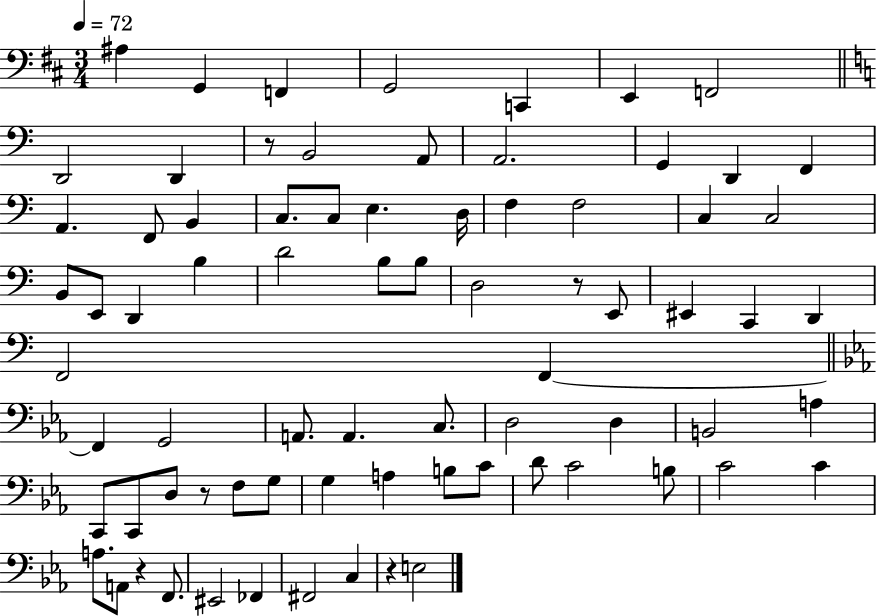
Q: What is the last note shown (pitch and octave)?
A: E3